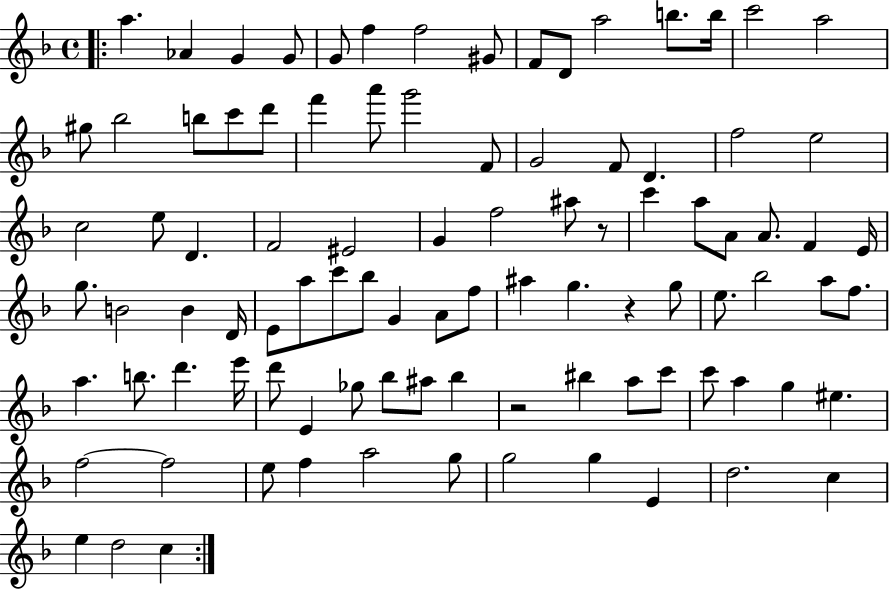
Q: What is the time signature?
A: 4/4